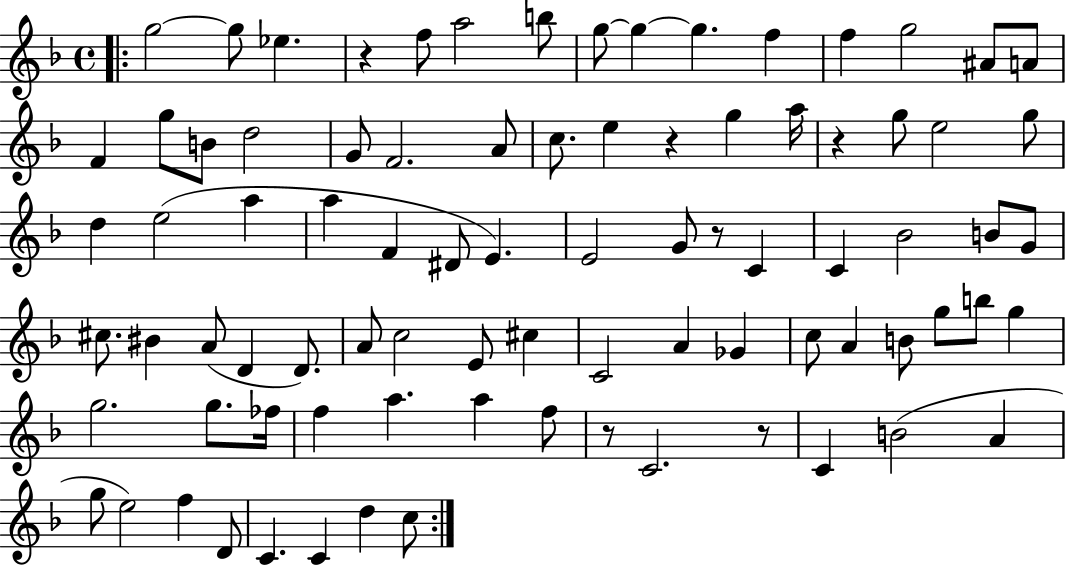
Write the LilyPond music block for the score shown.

{
  \clef treble
  \time 4/4
  \defaultTimeSignature
  \key f \major
  \repeat volta 2 { \bar ".|:" g''2~ g''8 ees''4. | r4 f''8 a''2 b''8 | g''8~ g''4~ g''4. f''4 | f''4 g''2 ais'8 a'8 | \break f'4 g''8 b'8 d''2 | g'8 f'2. a'8 | c''8. e''4 r4 g''4 a''16 | r4 g''8 e''2 g''8 | \break d''4 e''2( a''4 | a''4 f'4 dis'8 e'4.) | e'2 g'8 r8 c'4 | c'4 bes'2 b'8 g'8 | \break cis''8. bis'4 a'8( d'4 d'8.) | a'8 c''2 e'8 cis''4 | c'2 a'4 ges'4 | c''8 a'4 b'8 g''8 b''8 g''4 | \break g''2. g''8. fes''16 | f''4 a''4. a''4 f''8 | r8 c'2. r8 | c'4 b'2( a'4 | \break g''8 e''2) f''4 d'8 | c'4. c'4 d''4 c''8 | }
}